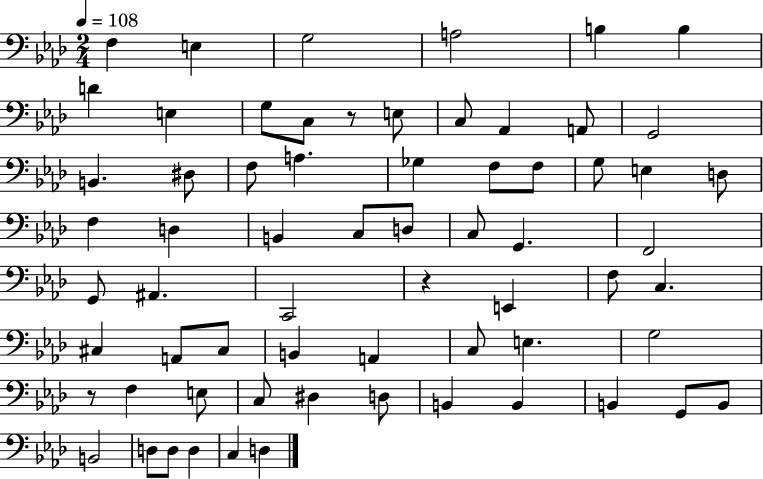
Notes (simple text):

F3/q E3/q G3/h A3/h B3/q B3/q D4/q E3/q G3/e C3/e R/e E3/e C3/e Ab2/q A2/e G2/h B2/q. D#3/e F3/e A3/q. Gb3/q F3/e F3/e G3/e E3/q D3/e F3/q D3/q B2/q C3/e D3/e C3/e G2/q. F2/h G2/e A#2/q. C2/h R/q E2/q F3/e C3/q. C#3/q A2/e C#3/e B2/q A2/q C3/e E3/q. G3/h R/e F3/q E3/e C3/e D#3/q D3/e B2/q B2/q B2/q G2/e B2/e B2/h D3/e D3/e D3/q C3/q D3/q